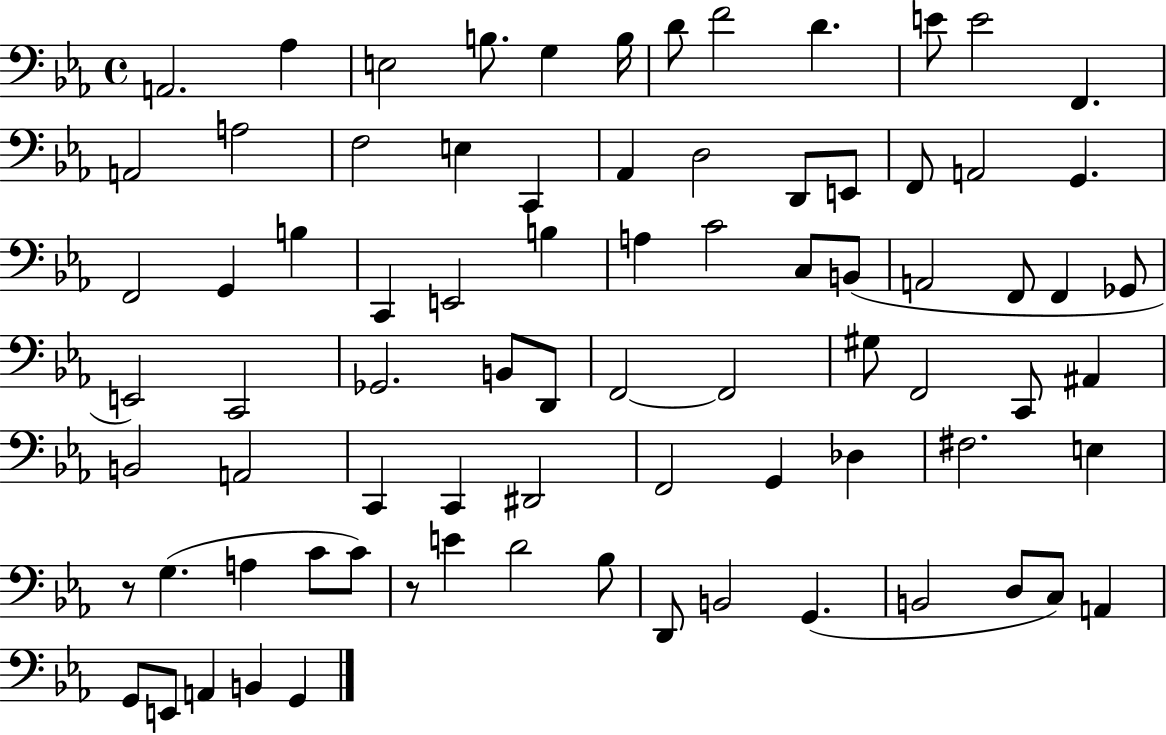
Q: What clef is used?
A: bass